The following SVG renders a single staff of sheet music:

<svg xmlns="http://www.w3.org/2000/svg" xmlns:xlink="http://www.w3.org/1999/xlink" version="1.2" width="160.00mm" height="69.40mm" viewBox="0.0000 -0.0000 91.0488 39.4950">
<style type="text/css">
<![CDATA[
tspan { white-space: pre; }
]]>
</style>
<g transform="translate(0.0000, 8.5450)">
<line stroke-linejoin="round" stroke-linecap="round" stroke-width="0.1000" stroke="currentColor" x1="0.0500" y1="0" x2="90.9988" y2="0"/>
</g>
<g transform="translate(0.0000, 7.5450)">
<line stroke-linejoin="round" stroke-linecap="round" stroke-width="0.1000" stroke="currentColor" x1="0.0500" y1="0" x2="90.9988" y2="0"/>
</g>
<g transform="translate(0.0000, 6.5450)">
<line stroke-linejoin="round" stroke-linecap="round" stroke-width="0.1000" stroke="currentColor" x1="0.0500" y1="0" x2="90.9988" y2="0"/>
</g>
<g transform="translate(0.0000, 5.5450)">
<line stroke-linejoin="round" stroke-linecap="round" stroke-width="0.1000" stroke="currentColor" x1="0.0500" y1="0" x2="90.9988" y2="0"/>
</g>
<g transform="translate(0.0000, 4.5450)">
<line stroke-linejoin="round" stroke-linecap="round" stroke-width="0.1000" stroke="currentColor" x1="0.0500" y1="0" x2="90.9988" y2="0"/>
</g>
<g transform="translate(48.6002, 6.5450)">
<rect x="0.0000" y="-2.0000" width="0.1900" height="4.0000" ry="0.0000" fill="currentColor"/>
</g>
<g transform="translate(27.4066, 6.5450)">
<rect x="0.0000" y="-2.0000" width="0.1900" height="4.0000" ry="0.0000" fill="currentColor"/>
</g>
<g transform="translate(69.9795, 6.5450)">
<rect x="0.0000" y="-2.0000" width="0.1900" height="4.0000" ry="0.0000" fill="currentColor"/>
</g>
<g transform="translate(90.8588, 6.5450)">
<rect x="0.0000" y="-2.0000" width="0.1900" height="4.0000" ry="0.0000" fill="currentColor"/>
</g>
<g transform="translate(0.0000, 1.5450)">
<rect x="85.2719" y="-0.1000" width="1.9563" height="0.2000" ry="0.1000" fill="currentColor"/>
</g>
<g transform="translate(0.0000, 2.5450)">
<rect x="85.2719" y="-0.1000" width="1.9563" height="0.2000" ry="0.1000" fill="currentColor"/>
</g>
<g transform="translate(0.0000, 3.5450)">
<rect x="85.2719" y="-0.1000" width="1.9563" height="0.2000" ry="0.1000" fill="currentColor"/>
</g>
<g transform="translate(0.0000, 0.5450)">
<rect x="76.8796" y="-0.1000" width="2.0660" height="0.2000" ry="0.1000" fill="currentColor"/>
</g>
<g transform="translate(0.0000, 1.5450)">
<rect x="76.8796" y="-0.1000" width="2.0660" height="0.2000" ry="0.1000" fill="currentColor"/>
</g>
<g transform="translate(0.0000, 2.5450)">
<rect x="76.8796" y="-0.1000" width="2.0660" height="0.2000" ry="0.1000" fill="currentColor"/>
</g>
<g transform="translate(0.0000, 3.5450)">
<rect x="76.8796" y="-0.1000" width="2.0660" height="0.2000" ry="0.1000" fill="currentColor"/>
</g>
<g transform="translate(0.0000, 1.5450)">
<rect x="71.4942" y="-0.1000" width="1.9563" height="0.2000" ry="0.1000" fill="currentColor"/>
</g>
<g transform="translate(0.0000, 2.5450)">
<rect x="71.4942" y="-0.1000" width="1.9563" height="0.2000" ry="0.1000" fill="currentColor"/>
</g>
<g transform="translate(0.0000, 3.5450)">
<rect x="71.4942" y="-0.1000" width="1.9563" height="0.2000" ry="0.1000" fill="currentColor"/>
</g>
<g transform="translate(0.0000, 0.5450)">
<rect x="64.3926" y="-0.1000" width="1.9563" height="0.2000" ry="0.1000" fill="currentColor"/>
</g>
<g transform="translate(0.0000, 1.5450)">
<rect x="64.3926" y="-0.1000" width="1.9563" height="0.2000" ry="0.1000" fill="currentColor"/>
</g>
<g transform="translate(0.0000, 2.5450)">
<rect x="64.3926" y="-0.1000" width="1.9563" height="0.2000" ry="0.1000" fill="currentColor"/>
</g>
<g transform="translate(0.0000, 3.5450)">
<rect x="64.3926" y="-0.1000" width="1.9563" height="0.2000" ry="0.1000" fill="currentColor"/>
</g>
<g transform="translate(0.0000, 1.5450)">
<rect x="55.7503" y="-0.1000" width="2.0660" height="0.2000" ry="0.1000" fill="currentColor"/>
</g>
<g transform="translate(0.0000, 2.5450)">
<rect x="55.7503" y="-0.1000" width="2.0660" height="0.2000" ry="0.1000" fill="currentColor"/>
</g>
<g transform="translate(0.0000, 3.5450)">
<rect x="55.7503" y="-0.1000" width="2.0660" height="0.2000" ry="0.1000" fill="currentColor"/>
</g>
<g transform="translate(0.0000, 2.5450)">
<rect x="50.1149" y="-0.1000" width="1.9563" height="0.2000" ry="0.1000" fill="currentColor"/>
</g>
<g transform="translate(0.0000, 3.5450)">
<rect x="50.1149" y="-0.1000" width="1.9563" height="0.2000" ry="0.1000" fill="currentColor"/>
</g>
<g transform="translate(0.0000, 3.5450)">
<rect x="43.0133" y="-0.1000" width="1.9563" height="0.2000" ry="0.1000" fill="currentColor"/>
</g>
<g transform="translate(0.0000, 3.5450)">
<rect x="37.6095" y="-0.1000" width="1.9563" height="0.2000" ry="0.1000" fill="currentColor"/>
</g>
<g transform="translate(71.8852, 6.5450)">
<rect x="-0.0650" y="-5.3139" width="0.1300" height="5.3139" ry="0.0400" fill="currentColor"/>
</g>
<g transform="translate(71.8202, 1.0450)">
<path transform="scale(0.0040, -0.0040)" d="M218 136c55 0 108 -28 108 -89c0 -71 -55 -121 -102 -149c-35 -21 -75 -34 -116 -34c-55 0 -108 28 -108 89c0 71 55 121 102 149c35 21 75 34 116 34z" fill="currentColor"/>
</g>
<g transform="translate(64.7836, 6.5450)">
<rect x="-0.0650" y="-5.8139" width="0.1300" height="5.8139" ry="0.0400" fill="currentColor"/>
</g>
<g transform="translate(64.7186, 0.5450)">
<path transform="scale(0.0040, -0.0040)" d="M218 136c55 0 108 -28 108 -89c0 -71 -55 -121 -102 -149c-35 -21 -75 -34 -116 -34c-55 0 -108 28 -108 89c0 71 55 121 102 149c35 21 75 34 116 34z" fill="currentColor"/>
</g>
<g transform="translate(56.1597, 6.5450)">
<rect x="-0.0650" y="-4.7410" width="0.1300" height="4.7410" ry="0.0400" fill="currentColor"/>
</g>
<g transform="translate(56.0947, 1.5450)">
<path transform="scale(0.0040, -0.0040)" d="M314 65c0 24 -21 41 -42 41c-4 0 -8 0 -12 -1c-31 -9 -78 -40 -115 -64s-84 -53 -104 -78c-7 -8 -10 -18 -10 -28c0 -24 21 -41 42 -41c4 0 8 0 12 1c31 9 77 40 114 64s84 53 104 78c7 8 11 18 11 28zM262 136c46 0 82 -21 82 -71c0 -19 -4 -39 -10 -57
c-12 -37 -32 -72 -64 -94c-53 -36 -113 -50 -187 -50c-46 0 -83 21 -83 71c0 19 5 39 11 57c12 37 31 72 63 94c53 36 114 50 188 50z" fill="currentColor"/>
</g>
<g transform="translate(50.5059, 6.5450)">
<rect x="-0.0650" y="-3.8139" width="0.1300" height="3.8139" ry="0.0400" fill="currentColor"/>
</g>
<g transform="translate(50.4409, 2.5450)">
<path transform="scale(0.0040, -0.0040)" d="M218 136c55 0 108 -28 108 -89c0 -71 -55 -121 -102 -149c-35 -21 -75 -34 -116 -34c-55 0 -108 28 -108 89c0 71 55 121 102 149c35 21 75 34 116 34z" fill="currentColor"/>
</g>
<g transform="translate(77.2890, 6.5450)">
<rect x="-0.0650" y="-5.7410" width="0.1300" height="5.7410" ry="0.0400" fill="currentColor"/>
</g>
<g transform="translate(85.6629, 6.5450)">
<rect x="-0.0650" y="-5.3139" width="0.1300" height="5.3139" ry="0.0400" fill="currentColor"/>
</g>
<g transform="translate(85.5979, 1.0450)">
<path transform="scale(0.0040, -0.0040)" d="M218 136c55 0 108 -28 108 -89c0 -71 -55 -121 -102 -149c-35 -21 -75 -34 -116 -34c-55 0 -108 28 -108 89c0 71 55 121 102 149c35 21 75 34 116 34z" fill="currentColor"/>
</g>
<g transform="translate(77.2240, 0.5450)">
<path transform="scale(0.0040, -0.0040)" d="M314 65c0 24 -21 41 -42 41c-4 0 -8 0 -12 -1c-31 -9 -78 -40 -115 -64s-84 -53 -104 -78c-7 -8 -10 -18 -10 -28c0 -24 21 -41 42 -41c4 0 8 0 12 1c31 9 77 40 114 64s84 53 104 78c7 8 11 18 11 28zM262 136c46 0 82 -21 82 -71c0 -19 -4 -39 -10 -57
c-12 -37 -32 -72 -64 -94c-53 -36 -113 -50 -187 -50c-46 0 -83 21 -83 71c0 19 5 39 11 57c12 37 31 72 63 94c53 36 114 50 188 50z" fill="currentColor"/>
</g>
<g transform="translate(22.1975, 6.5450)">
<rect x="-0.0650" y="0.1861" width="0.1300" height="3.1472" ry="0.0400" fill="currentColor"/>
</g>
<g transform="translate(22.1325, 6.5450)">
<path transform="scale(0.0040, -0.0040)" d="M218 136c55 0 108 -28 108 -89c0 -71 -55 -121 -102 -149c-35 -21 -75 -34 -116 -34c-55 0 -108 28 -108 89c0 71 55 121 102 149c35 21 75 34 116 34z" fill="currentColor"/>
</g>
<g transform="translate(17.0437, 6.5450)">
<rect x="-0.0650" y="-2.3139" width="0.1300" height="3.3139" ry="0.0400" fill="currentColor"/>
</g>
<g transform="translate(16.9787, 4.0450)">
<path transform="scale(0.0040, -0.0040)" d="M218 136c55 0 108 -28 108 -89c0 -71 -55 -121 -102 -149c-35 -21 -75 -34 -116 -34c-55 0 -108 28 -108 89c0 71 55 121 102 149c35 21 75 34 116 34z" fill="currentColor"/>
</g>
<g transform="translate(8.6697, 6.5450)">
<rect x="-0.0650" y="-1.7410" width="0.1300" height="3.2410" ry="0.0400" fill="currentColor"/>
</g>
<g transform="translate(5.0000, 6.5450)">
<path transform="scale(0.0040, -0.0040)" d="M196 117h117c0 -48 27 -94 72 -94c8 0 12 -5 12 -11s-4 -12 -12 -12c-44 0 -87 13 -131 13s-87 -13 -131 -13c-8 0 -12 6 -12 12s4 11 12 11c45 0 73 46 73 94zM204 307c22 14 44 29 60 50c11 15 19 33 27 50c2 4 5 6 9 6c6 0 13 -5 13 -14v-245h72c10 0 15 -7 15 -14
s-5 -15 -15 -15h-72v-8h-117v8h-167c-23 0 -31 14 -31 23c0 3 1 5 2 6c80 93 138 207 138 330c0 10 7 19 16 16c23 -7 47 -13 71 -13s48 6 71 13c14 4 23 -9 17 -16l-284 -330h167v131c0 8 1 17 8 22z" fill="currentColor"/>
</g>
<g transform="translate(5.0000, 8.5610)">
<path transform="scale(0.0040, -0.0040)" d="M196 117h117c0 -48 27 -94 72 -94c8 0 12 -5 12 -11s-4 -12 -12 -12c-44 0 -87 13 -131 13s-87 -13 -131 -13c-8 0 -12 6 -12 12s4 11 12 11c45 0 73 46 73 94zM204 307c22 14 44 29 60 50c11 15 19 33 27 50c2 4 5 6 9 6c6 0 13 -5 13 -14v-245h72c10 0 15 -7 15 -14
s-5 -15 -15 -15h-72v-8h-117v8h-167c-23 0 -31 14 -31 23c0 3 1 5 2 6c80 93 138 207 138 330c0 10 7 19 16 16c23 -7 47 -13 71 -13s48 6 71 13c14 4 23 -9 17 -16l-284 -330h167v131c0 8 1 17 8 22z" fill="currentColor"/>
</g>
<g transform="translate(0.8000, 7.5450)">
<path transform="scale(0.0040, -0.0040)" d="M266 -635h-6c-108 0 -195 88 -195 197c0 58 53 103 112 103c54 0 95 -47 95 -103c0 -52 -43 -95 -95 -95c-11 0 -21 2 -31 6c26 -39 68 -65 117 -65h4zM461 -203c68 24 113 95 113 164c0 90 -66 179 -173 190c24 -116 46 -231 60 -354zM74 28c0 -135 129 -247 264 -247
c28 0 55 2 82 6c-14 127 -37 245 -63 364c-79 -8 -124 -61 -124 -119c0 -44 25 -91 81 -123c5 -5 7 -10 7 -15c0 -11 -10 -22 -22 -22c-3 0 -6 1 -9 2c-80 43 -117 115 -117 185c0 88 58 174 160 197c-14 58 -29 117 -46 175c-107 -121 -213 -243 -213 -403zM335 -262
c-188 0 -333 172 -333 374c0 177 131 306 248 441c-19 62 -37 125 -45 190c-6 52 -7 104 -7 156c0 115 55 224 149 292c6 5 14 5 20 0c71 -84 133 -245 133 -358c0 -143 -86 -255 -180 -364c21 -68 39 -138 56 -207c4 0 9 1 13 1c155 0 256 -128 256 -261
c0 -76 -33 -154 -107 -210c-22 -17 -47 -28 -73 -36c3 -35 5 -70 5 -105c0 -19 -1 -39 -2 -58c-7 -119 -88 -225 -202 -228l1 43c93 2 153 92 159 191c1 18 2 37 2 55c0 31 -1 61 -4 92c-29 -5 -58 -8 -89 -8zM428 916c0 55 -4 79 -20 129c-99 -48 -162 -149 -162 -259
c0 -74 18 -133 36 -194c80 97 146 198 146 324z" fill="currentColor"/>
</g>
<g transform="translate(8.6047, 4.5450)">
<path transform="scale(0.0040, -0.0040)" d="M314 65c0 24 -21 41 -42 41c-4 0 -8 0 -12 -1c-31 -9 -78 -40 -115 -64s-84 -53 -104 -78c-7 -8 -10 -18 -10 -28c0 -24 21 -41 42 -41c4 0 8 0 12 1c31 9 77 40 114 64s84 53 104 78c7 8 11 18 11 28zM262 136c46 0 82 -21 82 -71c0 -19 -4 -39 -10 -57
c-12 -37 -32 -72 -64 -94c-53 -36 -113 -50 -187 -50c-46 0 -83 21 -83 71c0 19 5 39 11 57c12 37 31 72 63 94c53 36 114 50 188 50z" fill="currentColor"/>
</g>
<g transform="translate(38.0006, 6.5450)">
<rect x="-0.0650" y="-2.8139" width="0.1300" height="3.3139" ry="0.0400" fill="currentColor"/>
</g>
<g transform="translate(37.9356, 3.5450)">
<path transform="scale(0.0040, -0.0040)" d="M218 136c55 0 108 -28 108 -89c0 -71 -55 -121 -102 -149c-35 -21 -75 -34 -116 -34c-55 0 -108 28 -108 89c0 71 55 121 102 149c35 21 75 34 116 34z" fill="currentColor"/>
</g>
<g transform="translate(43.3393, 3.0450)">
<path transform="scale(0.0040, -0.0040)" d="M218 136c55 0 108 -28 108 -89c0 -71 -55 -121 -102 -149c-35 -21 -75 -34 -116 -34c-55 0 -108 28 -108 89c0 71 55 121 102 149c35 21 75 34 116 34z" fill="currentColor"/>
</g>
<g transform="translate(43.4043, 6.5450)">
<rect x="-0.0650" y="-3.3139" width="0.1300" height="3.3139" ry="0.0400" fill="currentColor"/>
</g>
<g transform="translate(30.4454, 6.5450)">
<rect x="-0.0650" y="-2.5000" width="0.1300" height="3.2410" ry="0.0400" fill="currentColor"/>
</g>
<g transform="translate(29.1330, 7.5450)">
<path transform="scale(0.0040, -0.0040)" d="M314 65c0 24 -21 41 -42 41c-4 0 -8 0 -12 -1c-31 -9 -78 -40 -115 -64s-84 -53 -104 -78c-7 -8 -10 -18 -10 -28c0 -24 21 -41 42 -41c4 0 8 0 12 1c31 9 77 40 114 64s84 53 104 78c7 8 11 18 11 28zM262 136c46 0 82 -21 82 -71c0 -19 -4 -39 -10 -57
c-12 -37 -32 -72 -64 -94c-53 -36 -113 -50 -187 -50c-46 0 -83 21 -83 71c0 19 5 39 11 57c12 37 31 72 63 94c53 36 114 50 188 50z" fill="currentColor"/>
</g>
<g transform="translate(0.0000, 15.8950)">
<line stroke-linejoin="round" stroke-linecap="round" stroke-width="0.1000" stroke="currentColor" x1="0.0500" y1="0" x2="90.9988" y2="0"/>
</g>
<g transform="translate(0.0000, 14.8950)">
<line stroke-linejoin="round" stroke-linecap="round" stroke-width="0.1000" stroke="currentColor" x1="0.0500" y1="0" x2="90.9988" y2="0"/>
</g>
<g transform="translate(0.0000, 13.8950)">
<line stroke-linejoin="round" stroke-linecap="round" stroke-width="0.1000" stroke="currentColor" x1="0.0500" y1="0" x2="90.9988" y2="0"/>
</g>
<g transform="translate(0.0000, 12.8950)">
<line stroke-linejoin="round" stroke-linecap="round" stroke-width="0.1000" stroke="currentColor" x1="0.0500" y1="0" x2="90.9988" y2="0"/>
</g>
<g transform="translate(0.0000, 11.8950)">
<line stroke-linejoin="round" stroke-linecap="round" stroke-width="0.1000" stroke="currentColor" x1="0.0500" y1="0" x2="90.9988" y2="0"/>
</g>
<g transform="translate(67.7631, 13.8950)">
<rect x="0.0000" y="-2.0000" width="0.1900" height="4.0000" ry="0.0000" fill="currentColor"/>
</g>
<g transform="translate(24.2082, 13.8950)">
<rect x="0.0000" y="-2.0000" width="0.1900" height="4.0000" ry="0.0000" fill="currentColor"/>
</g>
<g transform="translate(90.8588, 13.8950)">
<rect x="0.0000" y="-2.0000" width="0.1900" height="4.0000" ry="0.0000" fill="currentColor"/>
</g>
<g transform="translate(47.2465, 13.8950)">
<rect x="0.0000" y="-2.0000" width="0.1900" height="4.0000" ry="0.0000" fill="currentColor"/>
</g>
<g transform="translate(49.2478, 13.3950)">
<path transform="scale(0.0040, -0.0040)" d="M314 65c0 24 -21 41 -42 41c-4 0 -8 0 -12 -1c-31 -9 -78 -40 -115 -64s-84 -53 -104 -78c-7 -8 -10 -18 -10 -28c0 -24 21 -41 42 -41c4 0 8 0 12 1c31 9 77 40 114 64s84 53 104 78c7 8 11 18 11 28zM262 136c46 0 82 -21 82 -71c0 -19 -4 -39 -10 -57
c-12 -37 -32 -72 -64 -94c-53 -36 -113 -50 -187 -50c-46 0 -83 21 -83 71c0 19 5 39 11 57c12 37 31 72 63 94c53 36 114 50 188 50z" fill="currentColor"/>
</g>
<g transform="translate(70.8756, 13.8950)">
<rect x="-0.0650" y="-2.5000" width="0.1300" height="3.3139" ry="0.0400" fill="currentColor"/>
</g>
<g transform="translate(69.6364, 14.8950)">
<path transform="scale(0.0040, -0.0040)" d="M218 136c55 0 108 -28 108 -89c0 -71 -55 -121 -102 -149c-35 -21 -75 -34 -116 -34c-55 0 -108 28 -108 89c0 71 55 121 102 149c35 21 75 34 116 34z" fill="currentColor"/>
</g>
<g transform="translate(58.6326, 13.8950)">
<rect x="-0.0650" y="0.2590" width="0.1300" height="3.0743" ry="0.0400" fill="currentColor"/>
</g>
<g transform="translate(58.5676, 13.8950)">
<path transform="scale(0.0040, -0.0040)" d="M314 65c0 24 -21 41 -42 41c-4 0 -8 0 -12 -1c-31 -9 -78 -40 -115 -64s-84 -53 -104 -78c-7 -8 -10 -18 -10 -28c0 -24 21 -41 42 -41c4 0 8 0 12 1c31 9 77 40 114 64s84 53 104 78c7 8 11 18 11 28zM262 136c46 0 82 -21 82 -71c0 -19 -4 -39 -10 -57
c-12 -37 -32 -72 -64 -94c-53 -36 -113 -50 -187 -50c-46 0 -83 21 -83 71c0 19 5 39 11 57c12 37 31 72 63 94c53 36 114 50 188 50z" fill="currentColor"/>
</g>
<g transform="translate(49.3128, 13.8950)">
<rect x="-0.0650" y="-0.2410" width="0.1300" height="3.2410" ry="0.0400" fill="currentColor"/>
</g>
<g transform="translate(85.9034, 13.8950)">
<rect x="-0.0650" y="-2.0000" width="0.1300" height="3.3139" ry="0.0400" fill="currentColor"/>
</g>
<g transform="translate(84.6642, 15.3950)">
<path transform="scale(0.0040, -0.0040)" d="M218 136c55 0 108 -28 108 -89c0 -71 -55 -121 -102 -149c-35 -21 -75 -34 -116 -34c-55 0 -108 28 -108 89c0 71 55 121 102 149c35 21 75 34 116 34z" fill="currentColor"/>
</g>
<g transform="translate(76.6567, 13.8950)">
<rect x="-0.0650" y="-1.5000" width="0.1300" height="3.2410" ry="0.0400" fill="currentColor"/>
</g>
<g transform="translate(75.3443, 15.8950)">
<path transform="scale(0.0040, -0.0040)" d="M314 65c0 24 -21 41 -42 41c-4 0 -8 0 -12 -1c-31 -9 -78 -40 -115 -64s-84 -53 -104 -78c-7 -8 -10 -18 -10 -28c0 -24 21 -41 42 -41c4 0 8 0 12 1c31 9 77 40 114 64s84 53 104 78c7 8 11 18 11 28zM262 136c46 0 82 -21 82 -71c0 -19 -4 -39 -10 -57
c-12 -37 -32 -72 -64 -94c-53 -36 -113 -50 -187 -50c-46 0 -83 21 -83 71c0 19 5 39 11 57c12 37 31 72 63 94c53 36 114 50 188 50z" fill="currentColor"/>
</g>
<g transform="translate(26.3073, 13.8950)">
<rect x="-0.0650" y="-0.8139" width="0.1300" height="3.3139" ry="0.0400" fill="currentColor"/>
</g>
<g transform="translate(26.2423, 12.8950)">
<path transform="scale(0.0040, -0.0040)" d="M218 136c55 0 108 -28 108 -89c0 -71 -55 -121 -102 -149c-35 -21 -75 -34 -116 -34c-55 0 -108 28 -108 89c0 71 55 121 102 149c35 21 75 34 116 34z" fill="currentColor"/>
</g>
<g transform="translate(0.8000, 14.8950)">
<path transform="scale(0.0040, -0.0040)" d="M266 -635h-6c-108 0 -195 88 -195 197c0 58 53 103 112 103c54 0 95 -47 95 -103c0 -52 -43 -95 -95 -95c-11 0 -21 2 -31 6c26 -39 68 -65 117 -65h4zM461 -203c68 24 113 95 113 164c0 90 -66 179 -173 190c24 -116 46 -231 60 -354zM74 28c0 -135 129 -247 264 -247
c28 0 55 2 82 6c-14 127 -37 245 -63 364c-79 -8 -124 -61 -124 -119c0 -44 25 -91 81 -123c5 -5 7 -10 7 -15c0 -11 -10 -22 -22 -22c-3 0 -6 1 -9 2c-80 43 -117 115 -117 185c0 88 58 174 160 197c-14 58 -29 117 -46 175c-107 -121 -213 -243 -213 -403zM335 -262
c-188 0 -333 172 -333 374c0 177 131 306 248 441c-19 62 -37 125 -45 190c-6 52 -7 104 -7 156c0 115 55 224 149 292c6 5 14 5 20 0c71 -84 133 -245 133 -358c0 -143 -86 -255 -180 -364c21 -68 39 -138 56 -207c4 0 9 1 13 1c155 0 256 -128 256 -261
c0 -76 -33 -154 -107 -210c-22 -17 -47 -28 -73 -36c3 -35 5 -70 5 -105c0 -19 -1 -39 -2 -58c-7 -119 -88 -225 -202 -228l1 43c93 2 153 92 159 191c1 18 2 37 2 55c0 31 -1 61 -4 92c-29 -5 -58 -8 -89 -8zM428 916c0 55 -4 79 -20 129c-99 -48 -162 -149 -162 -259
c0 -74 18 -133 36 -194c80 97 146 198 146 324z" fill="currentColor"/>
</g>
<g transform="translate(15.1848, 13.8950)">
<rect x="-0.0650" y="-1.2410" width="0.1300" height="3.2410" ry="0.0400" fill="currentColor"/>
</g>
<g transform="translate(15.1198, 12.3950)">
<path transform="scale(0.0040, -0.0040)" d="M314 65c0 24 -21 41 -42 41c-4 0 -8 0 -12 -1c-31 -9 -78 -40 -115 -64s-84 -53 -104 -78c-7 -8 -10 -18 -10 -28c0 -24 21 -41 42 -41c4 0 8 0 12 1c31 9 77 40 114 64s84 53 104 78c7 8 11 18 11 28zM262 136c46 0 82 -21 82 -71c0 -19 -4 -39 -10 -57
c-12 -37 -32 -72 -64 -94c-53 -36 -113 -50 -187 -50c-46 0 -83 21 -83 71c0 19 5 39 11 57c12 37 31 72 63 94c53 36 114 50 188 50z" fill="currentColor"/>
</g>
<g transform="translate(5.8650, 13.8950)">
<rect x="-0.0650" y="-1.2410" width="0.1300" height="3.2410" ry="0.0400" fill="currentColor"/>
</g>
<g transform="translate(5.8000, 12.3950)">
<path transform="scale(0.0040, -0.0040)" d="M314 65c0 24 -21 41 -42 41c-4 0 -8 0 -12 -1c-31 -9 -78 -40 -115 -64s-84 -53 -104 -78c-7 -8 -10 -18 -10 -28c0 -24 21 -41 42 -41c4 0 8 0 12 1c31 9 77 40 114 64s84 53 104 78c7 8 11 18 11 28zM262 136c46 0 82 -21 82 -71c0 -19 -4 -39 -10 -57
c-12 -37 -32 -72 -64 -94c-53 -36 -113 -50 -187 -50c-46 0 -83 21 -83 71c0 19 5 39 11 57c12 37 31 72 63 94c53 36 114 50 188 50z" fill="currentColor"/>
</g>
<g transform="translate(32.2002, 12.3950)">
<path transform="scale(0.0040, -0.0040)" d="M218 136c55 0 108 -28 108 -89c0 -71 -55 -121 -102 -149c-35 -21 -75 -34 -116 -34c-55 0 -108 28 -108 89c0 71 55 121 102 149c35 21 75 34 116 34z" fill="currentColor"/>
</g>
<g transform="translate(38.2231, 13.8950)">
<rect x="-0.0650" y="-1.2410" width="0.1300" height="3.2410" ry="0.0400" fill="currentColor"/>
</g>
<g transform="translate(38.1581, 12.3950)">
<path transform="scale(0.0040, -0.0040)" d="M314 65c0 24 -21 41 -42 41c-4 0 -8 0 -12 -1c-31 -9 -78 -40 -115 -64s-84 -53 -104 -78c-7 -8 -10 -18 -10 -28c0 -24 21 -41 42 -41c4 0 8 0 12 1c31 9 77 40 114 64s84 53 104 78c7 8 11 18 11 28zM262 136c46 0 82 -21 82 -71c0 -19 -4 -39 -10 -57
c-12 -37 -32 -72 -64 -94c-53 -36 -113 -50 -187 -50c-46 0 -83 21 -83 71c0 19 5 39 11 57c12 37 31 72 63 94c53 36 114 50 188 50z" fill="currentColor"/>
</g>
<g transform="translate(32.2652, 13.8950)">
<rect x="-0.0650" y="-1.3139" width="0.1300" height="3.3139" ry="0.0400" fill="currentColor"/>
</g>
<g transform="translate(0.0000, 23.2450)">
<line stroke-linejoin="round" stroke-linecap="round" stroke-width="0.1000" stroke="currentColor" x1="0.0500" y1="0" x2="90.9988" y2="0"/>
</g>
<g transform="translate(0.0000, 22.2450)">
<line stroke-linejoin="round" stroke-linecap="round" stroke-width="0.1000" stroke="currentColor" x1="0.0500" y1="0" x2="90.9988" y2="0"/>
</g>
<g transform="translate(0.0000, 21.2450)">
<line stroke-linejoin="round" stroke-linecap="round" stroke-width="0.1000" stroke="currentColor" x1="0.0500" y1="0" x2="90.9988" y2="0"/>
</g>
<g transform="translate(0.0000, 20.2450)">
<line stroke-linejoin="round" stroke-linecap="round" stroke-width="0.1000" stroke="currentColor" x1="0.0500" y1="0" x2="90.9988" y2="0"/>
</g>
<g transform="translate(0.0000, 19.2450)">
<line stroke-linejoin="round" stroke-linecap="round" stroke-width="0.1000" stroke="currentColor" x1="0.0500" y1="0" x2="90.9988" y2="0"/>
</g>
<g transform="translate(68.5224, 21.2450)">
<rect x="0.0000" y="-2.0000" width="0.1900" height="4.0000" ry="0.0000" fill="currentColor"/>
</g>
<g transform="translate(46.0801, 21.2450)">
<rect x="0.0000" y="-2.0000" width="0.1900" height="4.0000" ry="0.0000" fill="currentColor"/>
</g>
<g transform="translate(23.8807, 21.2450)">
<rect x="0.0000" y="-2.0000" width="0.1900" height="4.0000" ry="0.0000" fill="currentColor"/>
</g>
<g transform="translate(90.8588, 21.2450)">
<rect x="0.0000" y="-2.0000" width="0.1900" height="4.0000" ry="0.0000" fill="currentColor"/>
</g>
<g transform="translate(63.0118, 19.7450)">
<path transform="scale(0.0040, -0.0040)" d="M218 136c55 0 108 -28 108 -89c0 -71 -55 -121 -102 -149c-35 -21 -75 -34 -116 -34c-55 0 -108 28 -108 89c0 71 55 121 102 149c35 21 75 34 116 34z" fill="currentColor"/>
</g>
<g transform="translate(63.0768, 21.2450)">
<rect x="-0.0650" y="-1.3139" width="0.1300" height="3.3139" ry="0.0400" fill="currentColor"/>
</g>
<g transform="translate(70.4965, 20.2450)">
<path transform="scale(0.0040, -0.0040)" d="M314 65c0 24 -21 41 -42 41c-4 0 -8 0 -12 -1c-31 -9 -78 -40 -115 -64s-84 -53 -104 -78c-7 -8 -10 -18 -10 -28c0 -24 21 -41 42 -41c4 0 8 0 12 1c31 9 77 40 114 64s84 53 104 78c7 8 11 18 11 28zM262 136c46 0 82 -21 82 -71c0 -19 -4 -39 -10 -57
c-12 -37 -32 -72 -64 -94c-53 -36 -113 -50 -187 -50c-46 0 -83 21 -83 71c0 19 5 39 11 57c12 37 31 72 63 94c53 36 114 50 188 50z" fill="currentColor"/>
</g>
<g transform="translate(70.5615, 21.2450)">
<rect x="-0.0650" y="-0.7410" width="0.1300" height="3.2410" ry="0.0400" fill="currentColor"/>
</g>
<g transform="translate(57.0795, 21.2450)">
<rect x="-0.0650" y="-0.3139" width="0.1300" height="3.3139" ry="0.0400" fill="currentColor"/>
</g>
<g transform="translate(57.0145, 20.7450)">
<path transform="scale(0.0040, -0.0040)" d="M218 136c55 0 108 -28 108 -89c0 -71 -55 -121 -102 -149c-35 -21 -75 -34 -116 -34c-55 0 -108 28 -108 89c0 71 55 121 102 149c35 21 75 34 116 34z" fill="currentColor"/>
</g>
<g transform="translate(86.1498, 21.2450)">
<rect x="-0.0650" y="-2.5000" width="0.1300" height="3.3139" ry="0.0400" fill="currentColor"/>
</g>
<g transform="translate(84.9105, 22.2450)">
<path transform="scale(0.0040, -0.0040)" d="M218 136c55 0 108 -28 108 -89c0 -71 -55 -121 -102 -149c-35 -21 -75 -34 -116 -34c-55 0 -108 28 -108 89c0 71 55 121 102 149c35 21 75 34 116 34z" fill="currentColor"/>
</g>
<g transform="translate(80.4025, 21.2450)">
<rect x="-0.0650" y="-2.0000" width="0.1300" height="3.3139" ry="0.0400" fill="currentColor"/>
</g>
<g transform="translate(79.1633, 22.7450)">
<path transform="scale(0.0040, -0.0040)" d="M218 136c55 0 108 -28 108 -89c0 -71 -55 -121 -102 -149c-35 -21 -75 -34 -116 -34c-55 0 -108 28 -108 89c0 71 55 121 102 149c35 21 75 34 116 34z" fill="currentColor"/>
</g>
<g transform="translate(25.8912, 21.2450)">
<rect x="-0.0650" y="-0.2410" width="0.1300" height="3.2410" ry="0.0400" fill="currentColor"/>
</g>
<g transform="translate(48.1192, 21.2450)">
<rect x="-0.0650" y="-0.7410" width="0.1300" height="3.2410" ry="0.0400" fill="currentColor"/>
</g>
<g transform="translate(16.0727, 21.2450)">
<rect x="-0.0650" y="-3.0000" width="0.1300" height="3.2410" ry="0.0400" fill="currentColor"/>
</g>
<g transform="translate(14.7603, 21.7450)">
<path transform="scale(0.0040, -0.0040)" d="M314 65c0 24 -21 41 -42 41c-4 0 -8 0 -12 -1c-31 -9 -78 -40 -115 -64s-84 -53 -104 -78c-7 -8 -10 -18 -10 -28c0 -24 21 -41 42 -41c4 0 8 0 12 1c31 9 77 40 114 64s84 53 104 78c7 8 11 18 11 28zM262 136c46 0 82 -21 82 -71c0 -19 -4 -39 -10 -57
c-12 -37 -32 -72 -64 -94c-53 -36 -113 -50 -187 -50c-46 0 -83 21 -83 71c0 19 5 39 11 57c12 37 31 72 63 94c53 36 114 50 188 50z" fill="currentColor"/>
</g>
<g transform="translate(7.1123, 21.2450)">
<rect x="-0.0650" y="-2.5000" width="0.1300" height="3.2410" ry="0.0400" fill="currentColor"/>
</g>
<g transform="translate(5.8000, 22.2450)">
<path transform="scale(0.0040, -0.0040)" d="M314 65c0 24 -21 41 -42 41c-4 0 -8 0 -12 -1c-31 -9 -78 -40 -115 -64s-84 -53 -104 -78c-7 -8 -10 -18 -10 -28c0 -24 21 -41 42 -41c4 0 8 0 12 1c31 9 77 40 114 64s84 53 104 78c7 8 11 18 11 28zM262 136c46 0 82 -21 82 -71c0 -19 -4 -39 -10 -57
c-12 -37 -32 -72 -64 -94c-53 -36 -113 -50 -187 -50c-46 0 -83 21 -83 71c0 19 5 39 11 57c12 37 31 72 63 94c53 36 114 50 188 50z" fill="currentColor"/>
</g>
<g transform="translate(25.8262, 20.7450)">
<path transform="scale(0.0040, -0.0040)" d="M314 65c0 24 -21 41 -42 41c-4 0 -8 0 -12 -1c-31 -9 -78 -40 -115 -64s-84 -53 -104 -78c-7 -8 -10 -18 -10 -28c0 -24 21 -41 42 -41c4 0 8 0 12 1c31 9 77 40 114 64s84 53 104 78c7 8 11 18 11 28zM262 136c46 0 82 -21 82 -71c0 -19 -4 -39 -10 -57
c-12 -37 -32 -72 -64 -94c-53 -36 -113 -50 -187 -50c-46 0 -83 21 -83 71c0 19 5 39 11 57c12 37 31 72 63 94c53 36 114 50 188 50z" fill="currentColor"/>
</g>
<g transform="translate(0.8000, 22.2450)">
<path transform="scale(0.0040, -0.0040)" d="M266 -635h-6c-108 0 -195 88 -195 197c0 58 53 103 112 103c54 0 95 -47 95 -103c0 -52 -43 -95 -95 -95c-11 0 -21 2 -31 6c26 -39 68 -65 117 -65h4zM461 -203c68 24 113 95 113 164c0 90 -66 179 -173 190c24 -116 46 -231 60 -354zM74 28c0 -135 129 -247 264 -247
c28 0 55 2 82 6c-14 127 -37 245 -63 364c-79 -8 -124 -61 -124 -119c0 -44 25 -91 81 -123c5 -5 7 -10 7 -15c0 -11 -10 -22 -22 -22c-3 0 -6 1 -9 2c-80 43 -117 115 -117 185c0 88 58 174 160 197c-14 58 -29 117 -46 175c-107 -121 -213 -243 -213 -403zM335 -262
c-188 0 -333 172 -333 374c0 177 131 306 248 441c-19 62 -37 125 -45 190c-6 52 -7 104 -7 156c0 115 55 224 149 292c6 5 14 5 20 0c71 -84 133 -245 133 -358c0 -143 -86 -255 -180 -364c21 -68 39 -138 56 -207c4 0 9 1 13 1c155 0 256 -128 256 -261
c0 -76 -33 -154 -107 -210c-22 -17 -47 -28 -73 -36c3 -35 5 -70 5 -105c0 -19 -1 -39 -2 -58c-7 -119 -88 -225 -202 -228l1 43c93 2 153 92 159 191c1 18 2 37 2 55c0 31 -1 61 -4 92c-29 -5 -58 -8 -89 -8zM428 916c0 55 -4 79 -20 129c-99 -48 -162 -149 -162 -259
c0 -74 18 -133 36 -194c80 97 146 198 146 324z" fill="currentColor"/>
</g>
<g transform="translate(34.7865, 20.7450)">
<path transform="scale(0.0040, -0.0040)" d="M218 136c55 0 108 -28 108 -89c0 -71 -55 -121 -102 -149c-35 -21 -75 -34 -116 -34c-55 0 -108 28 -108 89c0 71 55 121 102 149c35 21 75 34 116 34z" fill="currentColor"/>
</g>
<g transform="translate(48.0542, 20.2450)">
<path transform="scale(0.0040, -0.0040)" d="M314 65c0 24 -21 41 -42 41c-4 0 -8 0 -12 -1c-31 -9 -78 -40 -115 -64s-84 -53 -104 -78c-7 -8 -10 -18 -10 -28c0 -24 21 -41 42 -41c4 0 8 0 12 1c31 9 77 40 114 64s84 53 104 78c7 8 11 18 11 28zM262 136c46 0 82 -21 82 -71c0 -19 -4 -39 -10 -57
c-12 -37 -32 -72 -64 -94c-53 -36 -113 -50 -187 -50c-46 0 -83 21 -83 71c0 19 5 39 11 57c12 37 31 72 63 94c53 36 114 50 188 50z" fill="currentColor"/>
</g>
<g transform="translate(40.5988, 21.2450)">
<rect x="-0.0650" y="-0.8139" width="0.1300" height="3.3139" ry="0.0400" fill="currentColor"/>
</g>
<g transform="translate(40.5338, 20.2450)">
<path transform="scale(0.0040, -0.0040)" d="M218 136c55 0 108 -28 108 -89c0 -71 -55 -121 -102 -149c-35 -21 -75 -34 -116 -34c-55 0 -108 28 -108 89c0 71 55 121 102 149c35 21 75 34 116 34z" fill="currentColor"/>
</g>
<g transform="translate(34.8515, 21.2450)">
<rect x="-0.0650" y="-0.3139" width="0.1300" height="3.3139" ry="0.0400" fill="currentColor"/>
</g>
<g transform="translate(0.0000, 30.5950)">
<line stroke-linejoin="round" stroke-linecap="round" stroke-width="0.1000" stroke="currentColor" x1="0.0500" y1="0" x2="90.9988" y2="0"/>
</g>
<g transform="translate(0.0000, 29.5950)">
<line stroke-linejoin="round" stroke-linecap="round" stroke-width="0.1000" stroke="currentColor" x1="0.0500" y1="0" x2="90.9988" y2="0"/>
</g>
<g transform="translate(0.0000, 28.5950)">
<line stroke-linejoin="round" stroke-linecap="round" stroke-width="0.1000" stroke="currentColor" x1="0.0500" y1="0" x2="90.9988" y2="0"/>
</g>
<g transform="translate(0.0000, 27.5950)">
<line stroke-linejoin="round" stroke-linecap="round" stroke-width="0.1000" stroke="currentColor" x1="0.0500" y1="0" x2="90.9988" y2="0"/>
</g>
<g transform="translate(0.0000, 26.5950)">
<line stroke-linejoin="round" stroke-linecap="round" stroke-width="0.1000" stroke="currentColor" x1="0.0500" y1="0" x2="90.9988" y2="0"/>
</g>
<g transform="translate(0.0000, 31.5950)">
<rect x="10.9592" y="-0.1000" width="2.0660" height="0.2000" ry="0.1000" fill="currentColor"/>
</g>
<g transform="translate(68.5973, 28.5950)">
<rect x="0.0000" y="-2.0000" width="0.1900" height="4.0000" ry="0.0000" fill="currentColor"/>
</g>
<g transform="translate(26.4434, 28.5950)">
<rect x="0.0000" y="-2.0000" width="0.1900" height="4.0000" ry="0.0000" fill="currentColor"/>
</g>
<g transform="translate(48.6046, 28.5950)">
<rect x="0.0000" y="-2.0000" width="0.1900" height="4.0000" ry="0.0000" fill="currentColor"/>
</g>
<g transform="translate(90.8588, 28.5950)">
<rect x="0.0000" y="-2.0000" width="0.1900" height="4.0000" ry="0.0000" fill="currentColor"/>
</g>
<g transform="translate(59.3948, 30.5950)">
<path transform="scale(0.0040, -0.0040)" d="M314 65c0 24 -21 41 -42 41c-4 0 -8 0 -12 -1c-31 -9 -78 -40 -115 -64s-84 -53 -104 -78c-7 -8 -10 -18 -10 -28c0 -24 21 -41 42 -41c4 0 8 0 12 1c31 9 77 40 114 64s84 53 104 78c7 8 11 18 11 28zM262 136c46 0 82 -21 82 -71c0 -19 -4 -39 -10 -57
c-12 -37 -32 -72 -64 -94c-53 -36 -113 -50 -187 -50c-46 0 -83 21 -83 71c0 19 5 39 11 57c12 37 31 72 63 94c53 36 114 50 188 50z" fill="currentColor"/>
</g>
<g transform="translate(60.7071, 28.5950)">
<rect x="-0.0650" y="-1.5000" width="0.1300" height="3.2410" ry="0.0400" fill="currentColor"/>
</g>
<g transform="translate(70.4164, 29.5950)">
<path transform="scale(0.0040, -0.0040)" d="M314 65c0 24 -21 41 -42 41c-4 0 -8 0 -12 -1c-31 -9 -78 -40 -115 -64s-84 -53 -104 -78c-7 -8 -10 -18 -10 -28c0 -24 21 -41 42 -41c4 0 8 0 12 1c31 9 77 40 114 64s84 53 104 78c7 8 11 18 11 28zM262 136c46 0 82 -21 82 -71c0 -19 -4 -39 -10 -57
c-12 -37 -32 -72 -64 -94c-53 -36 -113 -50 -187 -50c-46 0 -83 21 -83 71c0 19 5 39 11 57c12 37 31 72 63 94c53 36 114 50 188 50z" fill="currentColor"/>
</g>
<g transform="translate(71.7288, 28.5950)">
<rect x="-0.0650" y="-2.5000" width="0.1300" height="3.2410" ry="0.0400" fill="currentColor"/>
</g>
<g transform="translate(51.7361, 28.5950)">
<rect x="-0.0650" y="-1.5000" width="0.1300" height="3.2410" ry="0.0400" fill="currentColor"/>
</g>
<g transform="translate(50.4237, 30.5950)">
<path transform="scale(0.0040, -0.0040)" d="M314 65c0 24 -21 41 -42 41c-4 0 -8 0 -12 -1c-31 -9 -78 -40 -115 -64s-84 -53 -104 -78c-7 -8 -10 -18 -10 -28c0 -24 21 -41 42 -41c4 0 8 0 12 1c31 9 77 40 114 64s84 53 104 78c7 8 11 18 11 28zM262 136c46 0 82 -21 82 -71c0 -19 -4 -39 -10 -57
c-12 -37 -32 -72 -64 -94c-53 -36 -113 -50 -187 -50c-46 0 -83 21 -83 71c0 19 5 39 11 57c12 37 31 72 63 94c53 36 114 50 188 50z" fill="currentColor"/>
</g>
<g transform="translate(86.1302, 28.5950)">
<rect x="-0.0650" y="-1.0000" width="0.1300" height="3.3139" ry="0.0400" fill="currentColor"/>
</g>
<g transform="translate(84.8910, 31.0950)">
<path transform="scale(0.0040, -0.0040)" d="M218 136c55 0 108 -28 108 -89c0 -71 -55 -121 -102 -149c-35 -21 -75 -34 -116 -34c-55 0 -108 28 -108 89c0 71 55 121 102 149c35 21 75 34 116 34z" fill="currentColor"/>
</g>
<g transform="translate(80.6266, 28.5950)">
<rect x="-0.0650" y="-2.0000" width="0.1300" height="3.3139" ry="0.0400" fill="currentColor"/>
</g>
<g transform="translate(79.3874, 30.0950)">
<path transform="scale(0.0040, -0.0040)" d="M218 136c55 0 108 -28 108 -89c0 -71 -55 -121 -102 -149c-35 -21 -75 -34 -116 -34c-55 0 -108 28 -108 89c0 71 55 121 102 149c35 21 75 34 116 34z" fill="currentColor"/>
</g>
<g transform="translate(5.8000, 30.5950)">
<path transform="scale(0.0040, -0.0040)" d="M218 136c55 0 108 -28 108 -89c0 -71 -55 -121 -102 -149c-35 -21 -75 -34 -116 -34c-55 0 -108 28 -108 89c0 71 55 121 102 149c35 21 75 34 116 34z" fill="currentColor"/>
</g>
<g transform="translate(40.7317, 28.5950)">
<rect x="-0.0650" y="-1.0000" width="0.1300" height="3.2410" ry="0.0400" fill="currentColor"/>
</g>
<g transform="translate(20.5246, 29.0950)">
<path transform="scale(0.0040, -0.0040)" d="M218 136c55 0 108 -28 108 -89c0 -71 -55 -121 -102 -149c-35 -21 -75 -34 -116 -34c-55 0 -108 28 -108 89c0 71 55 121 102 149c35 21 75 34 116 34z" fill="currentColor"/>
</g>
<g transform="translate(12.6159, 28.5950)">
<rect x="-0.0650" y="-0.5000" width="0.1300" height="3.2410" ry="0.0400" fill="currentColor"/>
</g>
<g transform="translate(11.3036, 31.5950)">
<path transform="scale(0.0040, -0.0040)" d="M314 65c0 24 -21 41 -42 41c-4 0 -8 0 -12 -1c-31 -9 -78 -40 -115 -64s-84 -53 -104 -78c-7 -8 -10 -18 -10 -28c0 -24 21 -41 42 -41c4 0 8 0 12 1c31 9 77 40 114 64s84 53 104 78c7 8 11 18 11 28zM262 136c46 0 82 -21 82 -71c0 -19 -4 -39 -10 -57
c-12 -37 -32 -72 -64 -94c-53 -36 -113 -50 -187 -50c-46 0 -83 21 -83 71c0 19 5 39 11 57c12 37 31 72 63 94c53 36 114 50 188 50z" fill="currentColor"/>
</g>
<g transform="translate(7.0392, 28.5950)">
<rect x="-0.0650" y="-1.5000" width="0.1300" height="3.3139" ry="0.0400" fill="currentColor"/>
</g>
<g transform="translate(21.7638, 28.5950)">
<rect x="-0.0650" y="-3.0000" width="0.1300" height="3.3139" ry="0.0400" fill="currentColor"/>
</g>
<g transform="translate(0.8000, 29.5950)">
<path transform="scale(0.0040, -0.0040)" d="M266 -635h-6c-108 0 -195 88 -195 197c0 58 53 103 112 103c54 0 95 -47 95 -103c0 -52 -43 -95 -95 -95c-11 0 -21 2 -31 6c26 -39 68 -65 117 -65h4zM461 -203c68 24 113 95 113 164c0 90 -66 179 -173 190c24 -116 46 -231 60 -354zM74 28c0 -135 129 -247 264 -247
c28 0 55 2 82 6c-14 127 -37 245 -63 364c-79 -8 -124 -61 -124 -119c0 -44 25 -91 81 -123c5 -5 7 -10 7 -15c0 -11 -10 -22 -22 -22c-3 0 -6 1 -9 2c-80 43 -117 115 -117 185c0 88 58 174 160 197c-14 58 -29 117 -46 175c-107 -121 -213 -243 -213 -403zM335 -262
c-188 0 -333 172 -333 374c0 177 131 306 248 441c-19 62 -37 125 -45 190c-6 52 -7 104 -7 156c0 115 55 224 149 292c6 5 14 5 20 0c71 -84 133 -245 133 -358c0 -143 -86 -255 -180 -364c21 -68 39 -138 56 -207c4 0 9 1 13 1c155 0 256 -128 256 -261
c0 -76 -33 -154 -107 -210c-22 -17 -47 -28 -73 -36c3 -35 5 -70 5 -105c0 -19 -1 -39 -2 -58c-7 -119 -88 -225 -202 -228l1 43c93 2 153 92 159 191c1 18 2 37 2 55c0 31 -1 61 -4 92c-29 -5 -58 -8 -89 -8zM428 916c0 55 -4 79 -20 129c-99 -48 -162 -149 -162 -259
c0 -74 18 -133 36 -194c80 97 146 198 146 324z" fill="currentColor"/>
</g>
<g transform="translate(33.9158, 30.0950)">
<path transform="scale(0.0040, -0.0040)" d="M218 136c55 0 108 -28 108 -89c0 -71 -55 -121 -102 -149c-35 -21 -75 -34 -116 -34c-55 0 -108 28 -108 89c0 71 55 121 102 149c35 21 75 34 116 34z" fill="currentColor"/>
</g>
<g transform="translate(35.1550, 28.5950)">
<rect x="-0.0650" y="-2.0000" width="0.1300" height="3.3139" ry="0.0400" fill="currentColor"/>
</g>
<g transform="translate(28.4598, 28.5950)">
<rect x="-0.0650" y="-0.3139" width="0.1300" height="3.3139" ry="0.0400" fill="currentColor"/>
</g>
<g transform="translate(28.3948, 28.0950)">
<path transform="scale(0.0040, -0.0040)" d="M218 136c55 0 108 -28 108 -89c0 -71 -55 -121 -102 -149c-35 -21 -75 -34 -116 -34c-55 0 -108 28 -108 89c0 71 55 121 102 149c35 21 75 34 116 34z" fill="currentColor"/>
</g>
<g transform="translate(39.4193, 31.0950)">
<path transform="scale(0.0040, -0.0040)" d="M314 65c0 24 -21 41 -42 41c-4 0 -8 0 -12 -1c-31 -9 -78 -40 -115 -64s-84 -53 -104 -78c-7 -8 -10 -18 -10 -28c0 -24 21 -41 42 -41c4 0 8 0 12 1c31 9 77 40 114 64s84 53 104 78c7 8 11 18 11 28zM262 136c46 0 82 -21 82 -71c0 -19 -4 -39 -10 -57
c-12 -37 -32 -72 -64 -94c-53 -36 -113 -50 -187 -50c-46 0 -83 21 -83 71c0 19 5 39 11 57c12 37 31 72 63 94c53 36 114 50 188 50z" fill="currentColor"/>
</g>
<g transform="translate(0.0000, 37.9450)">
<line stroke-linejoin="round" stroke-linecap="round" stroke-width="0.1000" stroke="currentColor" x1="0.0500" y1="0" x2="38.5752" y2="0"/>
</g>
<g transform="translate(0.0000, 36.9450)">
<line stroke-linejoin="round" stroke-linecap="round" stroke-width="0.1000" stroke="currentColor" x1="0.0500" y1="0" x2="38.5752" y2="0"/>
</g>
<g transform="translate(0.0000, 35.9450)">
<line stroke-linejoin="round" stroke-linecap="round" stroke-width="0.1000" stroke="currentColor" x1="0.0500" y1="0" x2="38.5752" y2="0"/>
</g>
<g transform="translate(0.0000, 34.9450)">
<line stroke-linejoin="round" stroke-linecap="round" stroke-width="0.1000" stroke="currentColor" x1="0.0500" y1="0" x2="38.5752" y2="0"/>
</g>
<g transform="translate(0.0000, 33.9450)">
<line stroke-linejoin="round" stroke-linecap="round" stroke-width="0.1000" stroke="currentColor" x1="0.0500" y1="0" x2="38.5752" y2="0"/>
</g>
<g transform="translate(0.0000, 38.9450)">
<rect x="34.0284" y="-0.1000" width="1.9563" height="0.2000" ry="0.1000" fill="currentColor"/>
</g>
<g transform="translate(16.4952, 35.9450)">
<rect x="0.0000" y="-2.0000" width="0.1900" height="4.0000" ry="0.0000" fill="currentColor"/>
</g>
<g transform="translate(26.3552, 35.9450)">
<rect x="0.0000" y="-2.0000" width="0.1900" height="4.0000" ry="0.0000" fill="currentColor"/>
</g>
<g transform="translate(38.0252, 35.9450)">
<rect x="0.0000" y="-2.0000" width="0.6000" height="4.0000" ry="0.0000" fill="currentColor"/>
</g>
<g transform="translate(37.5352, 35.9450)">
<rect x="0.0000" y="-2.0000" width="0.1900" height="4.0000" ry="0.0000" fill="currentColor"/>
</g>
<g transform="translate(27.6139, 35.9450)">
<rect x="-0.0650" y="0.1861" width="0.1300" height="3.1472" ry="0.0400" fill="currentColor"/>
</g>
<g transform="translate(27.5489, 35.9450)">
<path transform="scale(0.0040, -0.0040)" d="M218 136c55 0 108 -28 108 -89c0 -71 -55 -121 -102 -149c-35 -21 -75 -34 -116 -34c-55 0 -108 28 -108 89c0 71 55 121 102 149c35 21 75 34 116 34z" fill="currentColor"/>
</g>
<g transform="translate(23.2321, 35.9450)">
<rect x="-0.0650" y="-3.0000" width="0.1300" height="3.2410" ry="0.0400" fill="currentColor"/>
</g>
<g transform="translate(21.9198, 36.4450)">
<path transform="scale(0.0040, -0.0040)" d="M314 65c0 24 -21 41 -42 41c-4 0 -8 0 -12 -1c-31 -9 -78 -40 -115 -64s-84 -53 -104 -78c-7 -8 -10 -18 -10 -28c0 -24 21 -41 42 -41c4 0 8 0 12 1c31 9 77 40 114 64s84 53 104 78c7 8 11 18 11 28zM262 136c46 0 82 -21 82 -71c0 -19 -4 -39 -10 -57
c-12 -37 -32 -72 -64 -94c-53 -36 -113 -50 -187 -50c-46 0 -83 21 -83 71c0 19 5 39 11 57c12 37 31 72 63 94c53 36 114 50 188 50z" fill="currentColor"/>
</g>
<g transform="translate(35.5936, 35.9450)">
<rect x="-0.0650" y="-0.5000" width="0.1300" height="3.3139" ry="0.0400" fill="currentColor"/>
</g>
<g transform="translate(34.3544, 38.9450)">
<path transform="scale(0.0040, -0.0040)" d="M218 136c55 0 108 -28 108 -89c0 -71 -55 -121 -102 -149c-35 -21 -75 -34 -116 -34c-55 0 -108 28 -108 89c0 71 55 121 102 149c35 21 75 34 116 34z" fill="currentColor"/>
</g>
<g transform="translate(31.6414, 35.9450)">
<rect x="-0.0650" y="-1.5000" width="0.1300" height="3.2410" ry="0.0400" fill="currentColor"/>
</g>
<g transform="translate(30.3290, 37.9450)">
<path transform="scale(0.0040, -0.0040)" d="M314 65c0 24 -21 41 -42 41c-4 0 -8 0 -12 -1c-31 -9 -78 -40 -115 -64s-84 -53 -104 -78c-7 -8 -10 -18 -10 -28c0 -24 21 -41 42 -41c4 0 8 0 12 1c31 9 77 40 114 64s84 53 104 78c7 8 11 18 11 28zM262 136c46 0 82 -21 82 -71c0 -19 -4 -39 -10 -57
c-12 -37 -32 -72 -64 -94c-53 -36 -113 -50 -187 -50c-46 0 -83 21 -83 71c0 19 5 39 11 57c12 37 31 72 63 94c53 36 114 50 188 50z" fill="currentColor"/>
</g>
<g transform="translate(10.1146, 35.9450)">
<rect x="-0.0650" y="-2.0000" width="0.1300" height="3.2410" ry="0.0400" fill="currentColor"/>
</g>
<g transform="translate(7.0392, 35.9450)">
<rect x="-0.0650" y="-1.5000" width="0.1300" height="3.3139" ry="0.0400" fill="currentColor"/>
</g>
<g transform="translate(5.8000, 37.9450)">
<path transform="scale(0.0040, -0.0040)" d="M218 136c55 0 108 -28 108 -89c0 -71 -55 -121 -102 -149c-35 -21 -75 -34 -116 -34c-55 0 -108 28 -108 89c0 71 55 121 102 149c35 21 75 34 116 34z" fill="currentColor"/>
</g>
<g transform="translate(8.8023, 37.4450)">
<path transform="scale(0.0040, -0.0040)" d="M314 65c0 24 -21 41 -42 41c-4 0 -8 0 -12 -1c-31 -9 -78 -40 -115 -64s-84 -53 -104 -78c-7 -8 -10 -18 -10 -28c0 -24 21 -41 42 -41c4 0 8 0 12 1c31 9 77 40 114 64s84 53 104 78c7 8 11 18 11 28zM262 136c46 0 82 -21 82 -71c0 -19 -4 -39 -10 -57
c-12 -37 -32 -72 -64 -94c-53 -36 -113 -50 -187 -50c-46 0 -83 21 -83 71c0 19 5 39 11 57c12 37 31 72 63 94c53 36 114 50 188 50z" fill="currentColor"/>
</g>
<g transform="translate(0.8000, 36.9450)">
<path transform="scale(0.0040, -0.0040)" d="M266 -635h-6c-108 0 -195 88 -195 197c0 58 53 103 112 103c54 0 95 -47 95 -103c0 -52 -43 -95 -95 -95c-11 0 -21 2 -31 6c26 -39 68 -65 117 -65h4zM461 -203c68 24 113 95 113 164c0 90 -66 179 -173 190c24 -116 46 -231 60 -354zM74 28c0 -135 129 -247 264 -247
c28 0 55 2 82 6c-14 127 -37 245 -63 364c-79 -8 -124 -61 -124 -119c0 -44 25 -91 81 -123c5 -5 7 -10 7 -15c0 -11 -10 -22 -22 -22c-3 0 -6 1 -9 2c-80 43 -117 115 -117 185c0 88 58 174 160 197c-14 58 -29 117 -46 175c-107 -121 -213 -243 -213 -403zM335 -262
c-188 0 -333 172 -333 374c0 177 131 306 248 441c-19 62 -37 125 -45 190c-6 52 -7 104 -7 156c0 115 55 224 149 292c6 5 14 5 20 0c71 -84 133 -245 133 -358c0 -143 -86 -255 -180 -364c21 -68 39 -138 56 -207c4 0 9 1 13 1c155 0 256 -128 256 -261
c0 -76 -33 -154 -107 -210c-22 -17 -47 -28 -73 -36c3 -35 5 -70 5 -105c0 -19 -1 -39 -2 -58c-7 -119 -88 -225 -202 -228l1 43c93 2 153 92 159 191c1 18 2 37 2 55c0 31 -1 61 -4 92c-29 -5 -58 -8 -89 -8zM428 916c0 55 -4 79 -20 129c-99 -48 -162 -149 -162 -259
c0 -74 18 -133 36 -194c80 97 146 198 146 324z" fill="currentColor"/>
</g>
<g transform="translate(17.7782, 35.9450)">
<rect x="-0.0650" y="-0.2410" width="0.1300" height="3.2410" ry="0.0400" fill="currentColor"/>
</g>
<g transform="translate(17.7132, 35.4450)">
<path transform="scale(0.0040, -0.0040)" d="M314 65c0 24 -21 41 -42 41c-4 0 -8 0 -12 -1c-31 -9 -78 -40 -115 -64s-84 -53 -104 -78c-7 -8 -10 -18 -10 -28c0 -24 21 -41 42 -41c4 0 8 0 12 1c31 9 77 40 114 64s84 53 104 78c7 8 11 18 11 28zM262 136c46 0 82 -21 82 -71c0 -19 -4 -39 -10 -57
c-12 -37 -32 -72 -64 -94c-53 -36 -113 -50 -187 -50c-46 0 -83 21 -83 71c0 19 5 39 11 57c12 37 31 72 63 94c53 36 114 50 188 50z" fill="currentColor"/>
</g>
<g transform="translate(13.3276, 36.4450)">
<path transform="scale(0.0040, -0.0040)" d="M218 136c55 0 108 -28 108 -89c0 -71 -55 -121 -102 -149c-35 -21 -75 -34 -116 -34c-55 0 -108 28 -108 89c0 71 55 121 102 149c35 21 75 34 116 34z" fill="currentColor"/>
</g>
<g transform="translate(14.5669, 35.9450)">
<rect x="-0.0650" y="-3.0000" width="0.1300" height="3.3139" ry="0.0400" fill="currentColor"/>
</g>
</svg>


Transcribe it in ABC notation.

X:1
T:
M:4/4
L:1/8
K:C
f4 g2 B2 | G4 a2 b2 | c'2 e'4 g'2 | f'2 g'4 f'2 |
e4 e4 | d2 e2 e4 | c4 B4 | G2 E4 F2 |
G4 A4 | c4 c2 d2 | d4 c2 e2 | d4 F2 G2 |
E2 C4 A2 | c2 F2 D4 | E4 E4 | G4 F2 D2 |
E2 F4 A2 | c4 A4 | B2 E4 C2 |]